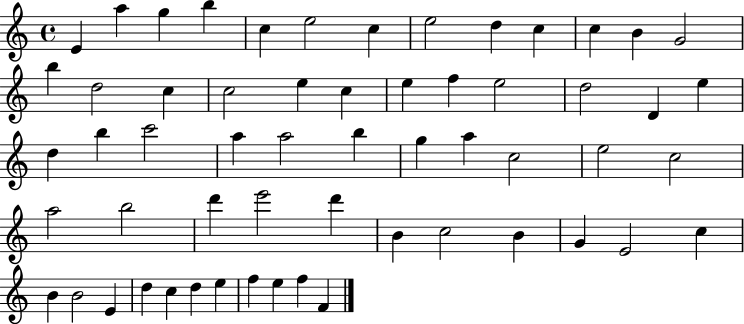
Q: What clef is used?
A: treble